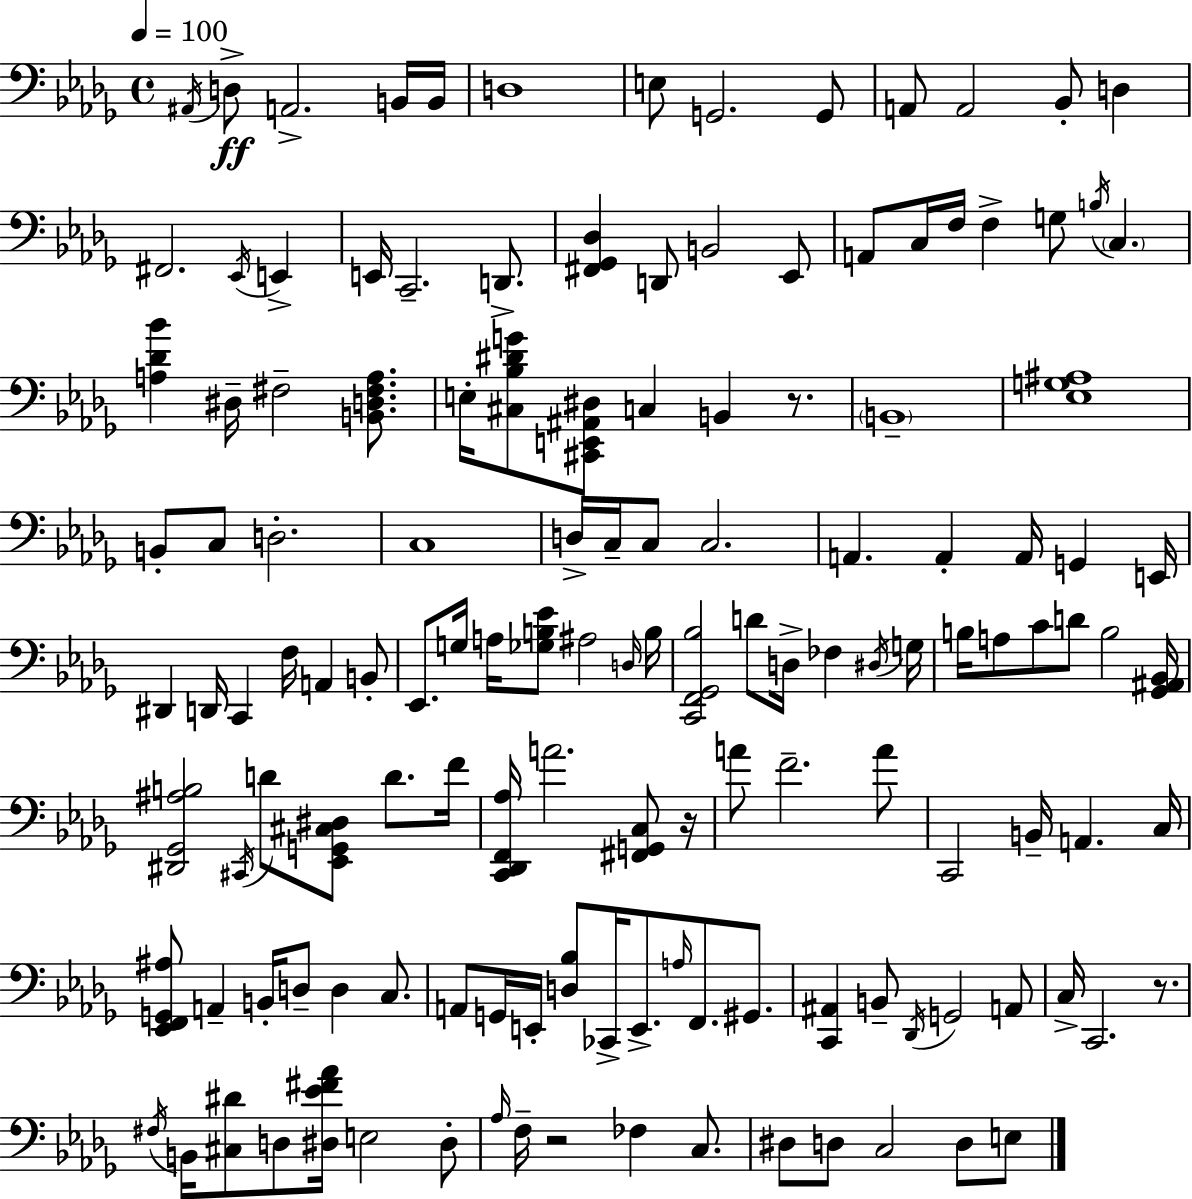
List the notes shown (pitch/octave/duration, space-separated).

{A#2/s} D3/e A2/h. B2/s B2/s D3/w E3/e G2/h. G2/e A2/e A2/h Bb2/e D3/q F#2/h. {Eb2/s} E2/q E2/s C2/h. D2/e. [F#2,Gb2,Db3]/q D2/e B2/h Eb2/e A2/e C3/s F3/s F3/q G3/e {B3/s} C3/q. [A3,Db4,Bb4]/q D#3/s F#3/h [B2,D3,F#3,A3]/e. E3/s [C#3,Bb3,D#4,G4]/e [C#2,E2,A#2,D#3]/e C3/q B2/q R/e. B2/w [Eb3,G3,A#3]/w B2/e C3/e D3/h. C3/w D3/s C3/s C3/e C3/h. A2/q. A2/q A2/s G2/q E2/s D#2/q D2/s C2/q F3/s A2/q B2/e Eb2/e. G3/s A3/s [Gb3,B3,Eb4]/e A#3/h {D3/s} B3/s [C2,F2,Gb2,Bb3]/h D4/e D3/s Fb3/q {D#3/s} G3/s B3/s A3/e C4/e D4/e B3/h [Gb2,A#2,Bb2]/s [D#2,Gb2,A#3,B3]/h {C#2/s} D4/e [Eb2,G2,C#3,D#3]/e D4/e. F4/s [C2,Db2,F2,Ab3]/s A4/h. [F#2,G2,C3]/e R/s A4/e F4/h. A4/e C2/h B2/s A2/q. C3/s [Eb2,F2,G2,A#3]/e A2/q B2/s D3/e D3/q C3/e. A2/e G2/s E2/s [D3,Bb3]/e Cb2/s E2/e. {A3/s} F2/e. G#2/e. [C2,A#2]/q B2/e {Db2/s} G2/h A2/e C3/s C2/h. R/e. {F#3/s} B2/s [C#3,D#4]/e D3/e [D#3,Eb4,F#4,Ab4]/s E3/h D#3/e {Ab3/s} F3/s R/h Fb3/q C3/e. D#3/e D3/e C3/h D3/e E3/e